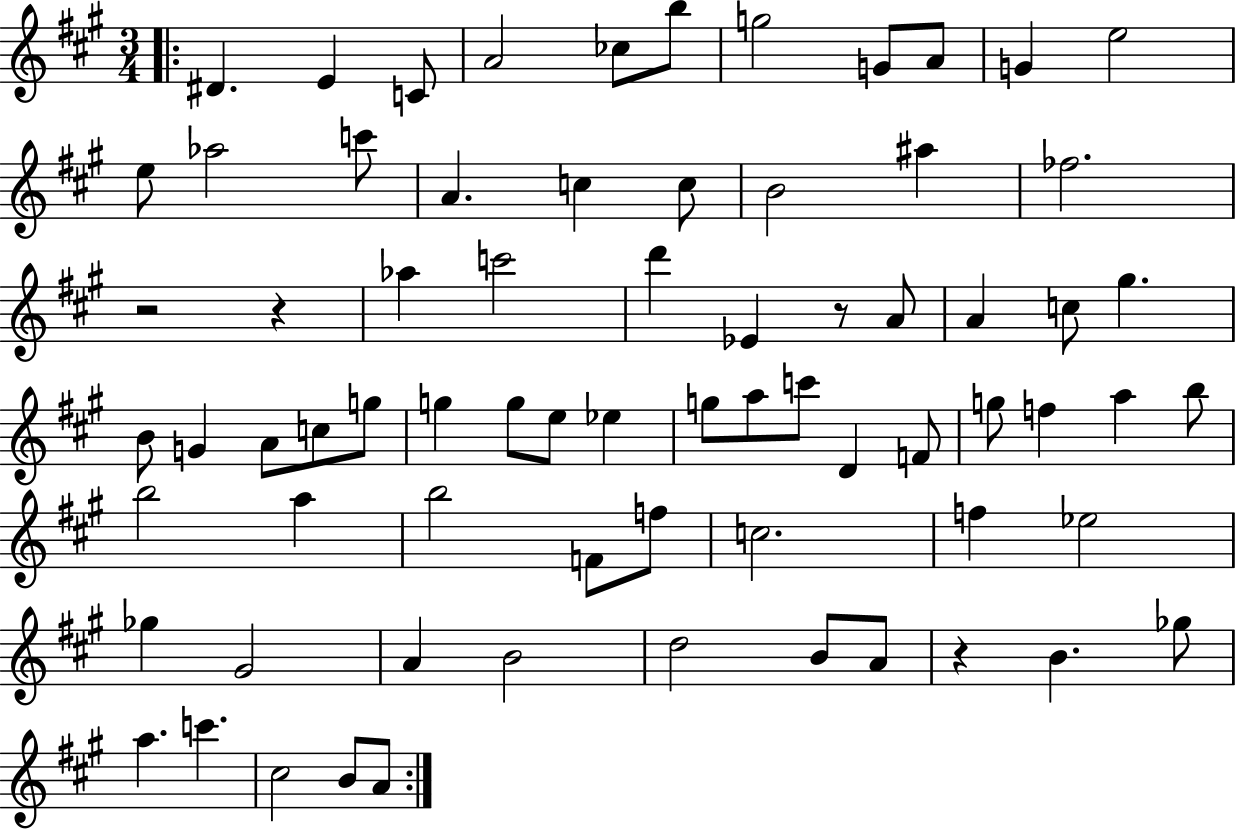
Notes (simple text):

D#4/q. E4/q C4/e A4/h Cb5/e B5/e G5/h G4/e A4/e G4/q E5/h E5/e Ab5/h C6/e A4/q. C5/q C5/e B4/h A#5/q Fb5/h. R/h R/q Ab5/q C6/h D6/q Eb4/q R/e A4/e A4/q C5/e G#5/q. B4/e G4/q A4/e C5/e G5/e G5/q G5/e E5/e Eb5/q G5/e A5/e C6/e D4/q F4/e G5/e F5/q A5/q B5/e B5/h A5/q B5/h F4/e F5/e C5/h. F5/q Eb5/h Gb5/q G#4/h A4/q B4/h D5/h B4/e A4/e R/q B4/q. Gb5/e A5/q. C6/q. C#5/h B4/e A4/e